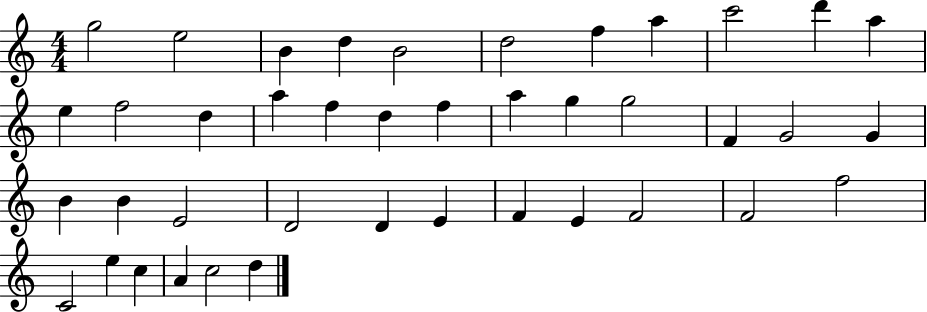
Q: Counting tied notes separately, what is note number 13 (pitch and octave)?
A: F5